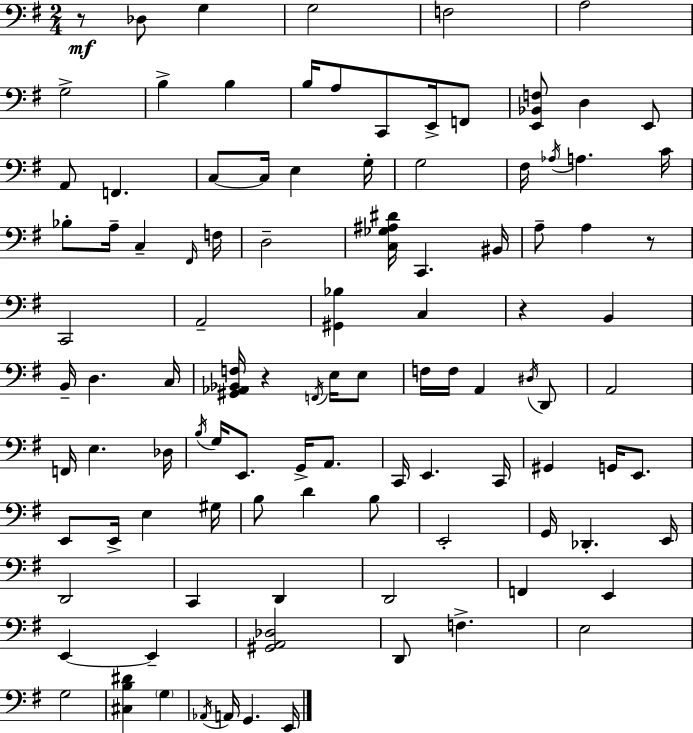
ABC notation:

X:1
T:
M:2/4
L:1/8
K:Em clef=bass
!mf!z _D, G,2 | G,4 | =F,4 | A,4 |
!accent!G,4 | !accent!B,2 B,2 | B,/2 A, C,, !accent!E,,/2 =F,, | [E,,_B,,=F,] D,2 E,, |
A,, =F,,3 | C,- C,/2 E,2 .G,/2 | G,4 | F,/2 {/_A,/2} =A,3 C/2 |
._B, !tenuto!A,/2 !tenuto!C,2 {F,,/2} =F,/2 | !tenuto!D,4 | [C,_G,^A,^D]/2 C,,3 ^B,,/2 | !tenuto!A, A,2 z |
C,,4 | !tenuto!A,,4 | [^G,,_B,]2 C,2 | z2 B,,2 |
!tenuto!B,,/2 D,3 C,/2 | [^G,,_A,,_B,,=F,]/2 z2 {/=F,,/2} E,/2 E, | =F,/2 =F,/2 A,,2 {/^D,/2} =D,, | A,,4 |
=F,,/2 E,3 _D,/2 | {/B,/2} G,/2 E,,3/2 !accent!G,,/2 A,,3/2 | C,,/2 E,,3 C,,/2 | ^G,,2 =G,,/2 E,,3/2 |
E,, !accent!E,,/2 E,2 ^G,/2 | B, D2 B, | .E,,4 | G,,/2 ._D,,3 E,,/2 |
D,,4 | C,,2 D,,2 | D,,4 | =F,,2 E,,2 |
E,,2- !tenuto!E,,2 | [^G,,A,,_D,]4 | D,, !accent!=F,3 | E,4 |
G,4 | [^C,B,^D]2 G,2 | {/_A,,/2} =A,,/2 G,,3 E,,/2 |]